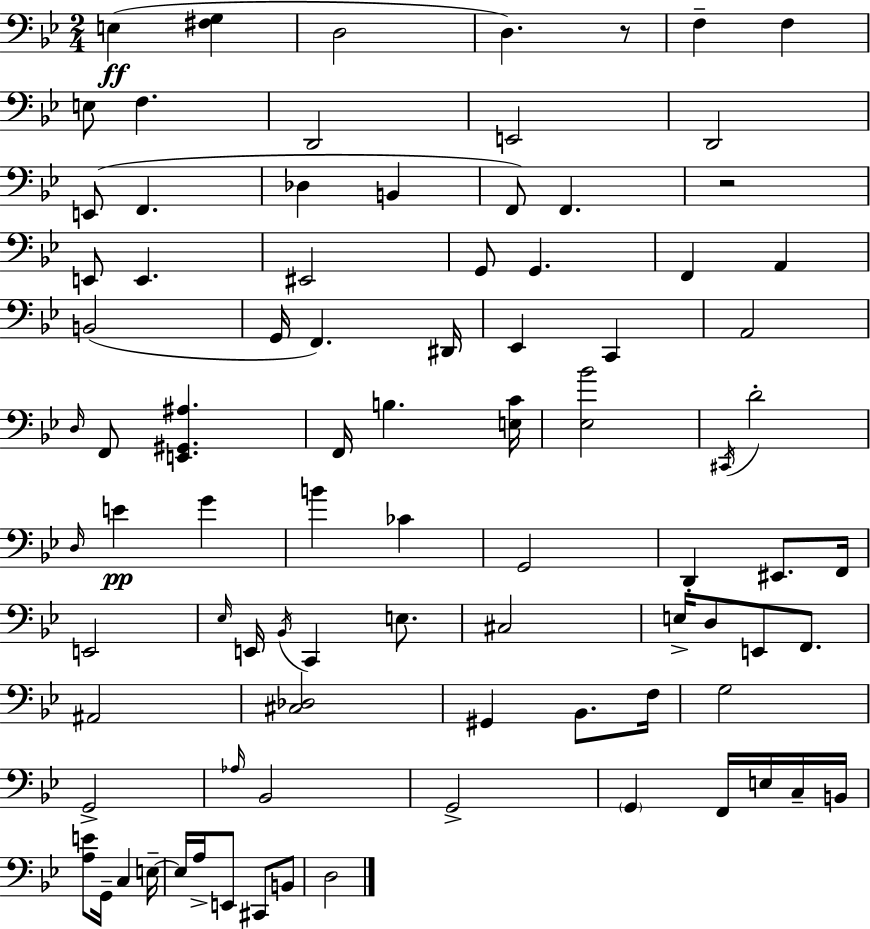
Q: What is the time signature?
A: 2/4